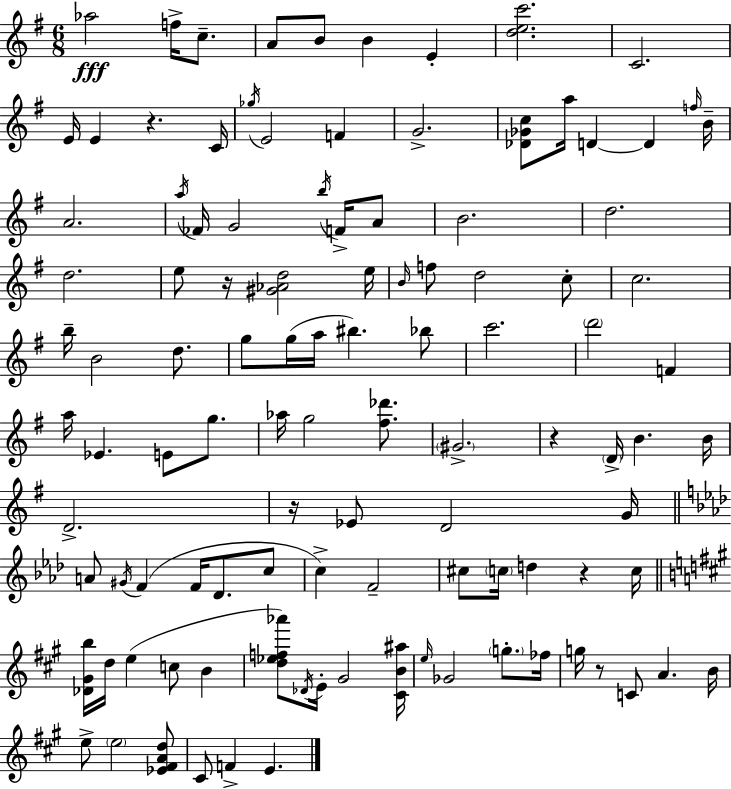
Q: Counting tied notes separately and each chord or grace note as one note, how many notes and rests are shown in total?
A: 108